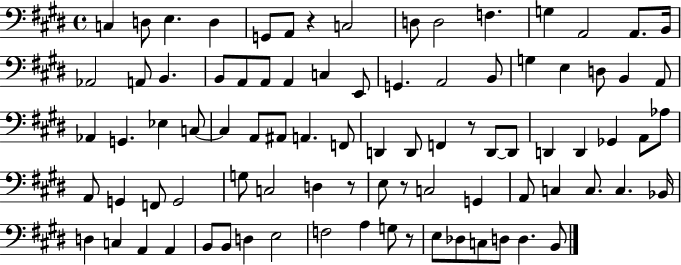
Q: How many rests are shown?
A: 5